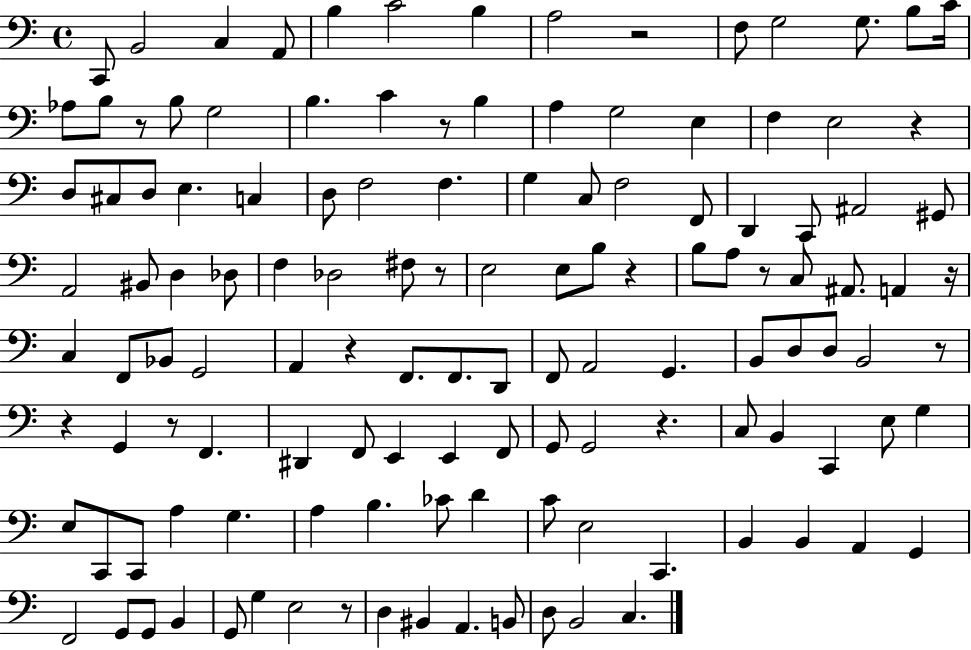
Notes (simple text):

C2/e B2/h C3/q A2/e B3/q C4/h B3/q A3/h R/h F3/e G3/h G3/e. B3/e C4/s Ab3/e B3/e R/e B3/e G3/h B3/q. C4/q R/e B3/q A3/q G3/h E3/q F3/q E3/h R/q D3/e C#3/e D3/e E3/q. C3/q D3/e F3/h F3/q. G3/q C3/e F3/h F2/e D2/q C2/e A#2/h G#2/e A2/h B#2/e D3/q Db3/e F3/q Db3/h F#3/e R/e E3/h E3/e B3/e R/q B3/e A3/e R/e C3/e A#2/e. A2/q R/s C3/q F2/e Bb2/e G2/h A2/q R/q F2/e. F2/e. D2/e F2/e A2/h G2/q. B2/e D3/e D3/e B2/h R/e R/q G2/q R/e F2/q. D#2/q F2/e E2/q E2/q F2/e G2/e G2/h R/q. C3/e B2/q C2/q E3/e G3/q E3/e C2/e C2/e A3/q G3/q. A3/q B3/q. Cb4/e D4/q C4/e E3/h C2/q. B2/q B2/q A2/q G2/q F2/h G2/e G2/e B2/q G2/e G3/q E3/h R/e D3/q B#2/q A2/q. B2/e D3/e B2/h C3/q.